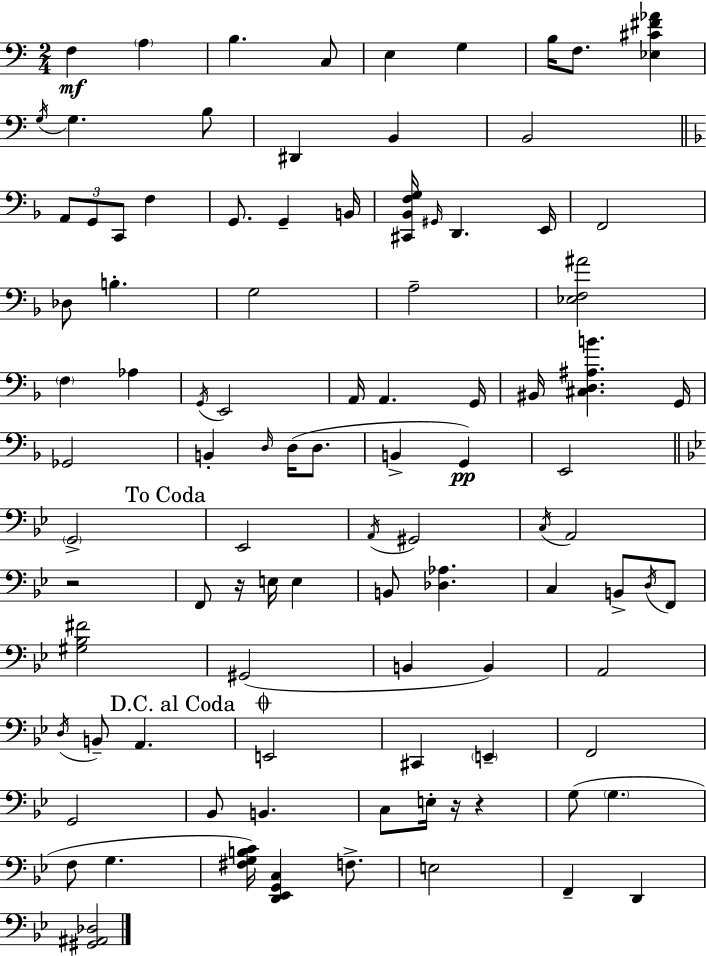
{
  \clef bass
  \numericTimeSignature
  \time 2/4
  \key c \major
  f4\mf \parenthesize a4 | b4. c8 | e4 g4 | b16 f8. <ees cis' fis' aes'>4 | \break \acciaccatura { g16 } g4. b8 | dis,4 b,4 | b,2 | \bar "||" \break \key f \major \tuplet 3/2 { a,8 g,8 c,8 } f4 | g,8. g,4-- b,16 | <cis, bes, f g>16 \grace { gis,16 } d,4. e,16 | f,2 | \break des8 b4.-. | g2 | a2-- | <ees f ais'>2 | \break \parenthesize f4 aes4 | \acciaccatura { g,16 } e,2 | a,16 a,4. g,16 | bis,16 <cis d ais b'>4. g,16 | \break ges,2 | b,4-. \grace { d16 }( d16 d8. | b,4-> g,4\pp) | e,2 | \break \bar "||" \break \key g \minor \parenthesize g,2-> | \once \override Score.RehearsalMark.break-visibility = #begin-of-line-invisible \once \override Score.RehearsalMark.self-alignment-X = #RIGHT \mark "To Coda" ees,2 | \acciaccatura { a,16 } gis,2 | \acciaccatura { c16 } a,2 | \break r2 | f,8 r16 e16 e4 | b,8 <des aes>4. | c4 b,8-> \acciaccatura { d16 } f,8 | \break <gis bes fis'>2 | gis,2( | b,4 b,4) | a,2 | \break \acciaccatura { d16 } b,8-- a,4. | \once \override Score.RehearsalMark.break-visibility = #begin-of-line-invisible \once \override Score.RehearsalMark.self-alignment-X = #RIGHT \mark "D.C. al Coda" <>^\markup { \musicglyph "scripts.coda" } e,2 | cis,4 \parenthesize e,4-- | f,2 | \break g,2 | bes,8 b,4. | c8 e16-. r16 r4 | g8( \parenthesize g4. | \break f8 g4. | <fis g b c'>16) <d, ees, g, c>4 f8.-> | e2 | f,4-- d,4 | \break <gis, ais, des>2 | \bar "|."
}